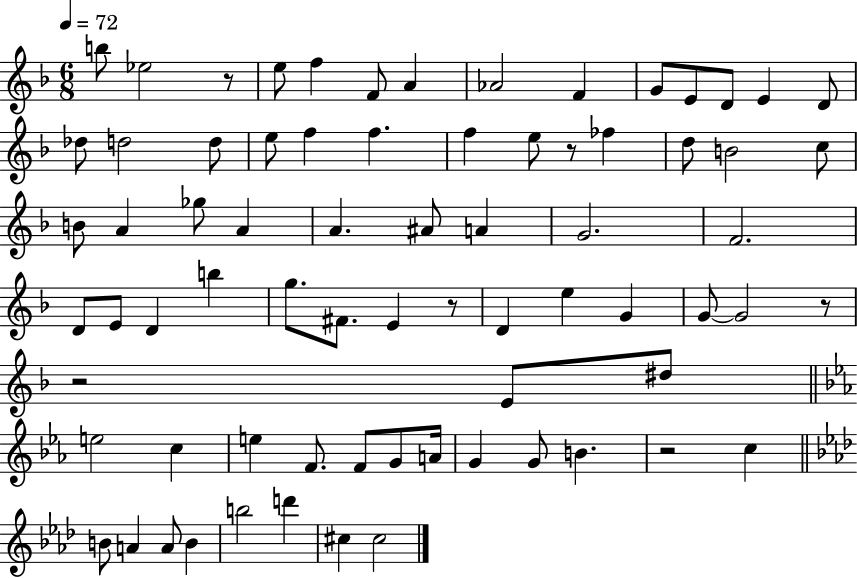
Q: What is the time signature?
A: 6/8